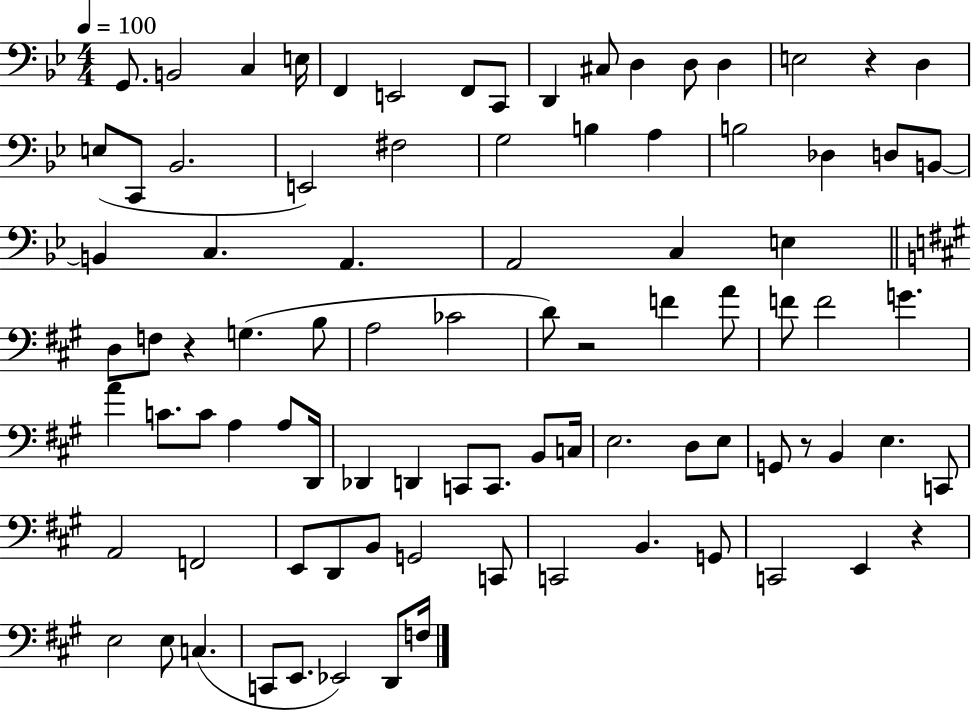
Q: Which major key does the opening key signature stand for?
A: Bb major